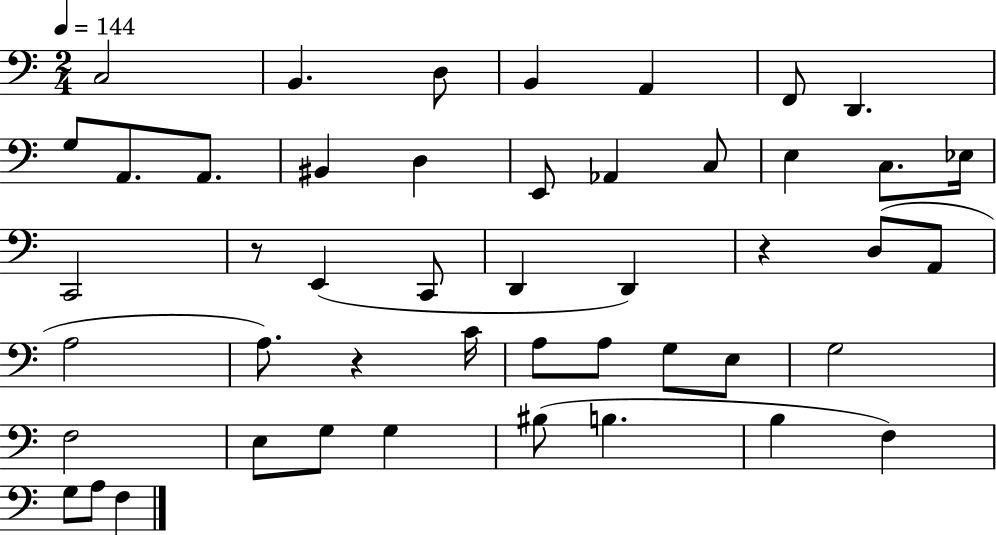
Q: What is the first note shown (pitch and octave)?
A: C3